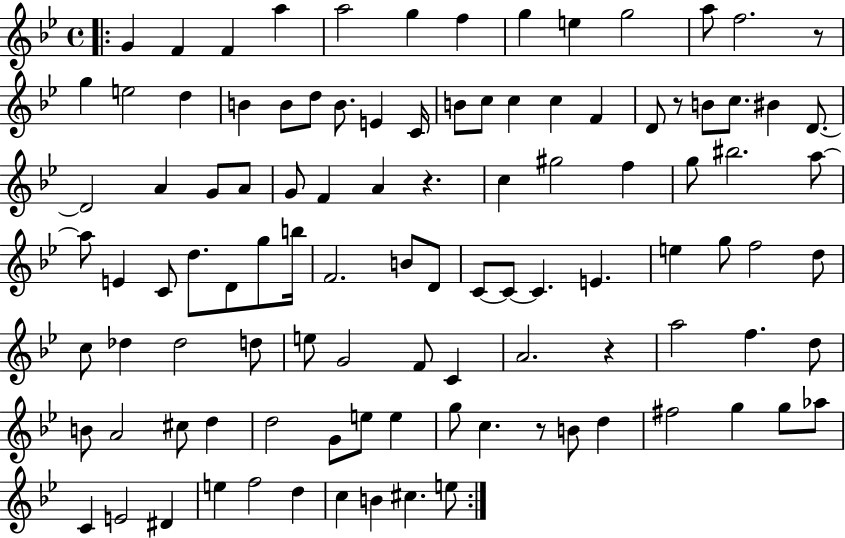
{
  \clef treble
  \time 4/4
  \defaultTimeSignature
  \key bes \major
  \repeat volta 2 { \bar ".|:" g'4 f'4 f'4 a''4 | a''2 g''4 f''4 | g''4 e''4 g''2 | a''8 f''2. r8 | \break g''4 e''2 d''4 | b'4 b'8 d''8 b'8. e'4 c'16 | b'8 c''8 c''4 c''4 f'4 | d'8 r8 b'8 c''8. bis'4 d'8.~ | \break d'2 a'4 g'8 a'8 | g'8 f'4 a'4 r4. | c''4 gis''2 f''4 | g''8 bis''2. a''8~ | \break a''8 e'4 c'8 d''8. d'8 g''8 b''16 | f'2. b'8 d'8 | c'8~ c'8~ c'4. e'4. | e''4 g''8 f''2 d''8 | \break c''8 des''4 des''2 d''8 | e''8 g'2 f'8 c'4 | a'2. r4 | a''2 f''4. d''8 | \break b'8 a'2 cis''8 d''4 | d''2 g'8 e''8 e''4 | g''8 c''4. r8 b'8 d''4 | fis''2 g''4 g''8 aes''8 | \break c'4 e'2 dis'4 | e''4 f''2 d''4 | c''4 b'4 cis''4. e''8 | }
}